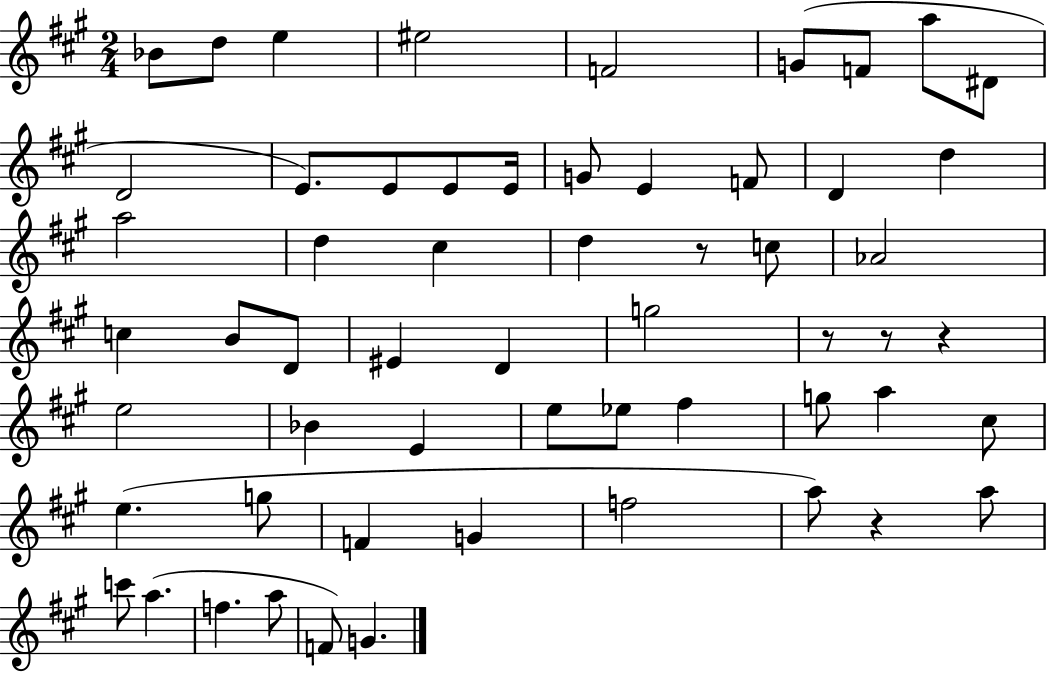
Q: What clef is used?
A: treble